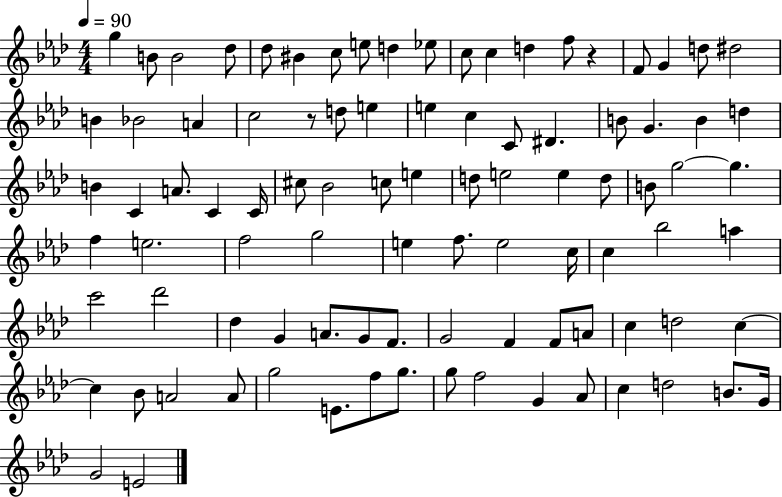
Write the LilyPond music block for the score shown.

{
  \clef treble
  \numericTimeSignature
  \time 4/4
  \key aes \major
  \tempo 4 = 90
  g''4 b'8 b'2 des''8 | des''8 bis'4 c''8 e''8 d''4 ees''8 | c''8 c''4 d''4 f''8 r4 | f'8 g'4 d''8 dis''2 | \break b'4 bes'2 a'4 | c''2 r8 d''8 e''4 | e''4 c''4 c'8 dis'4. | b'8 g'4. b'4 d''4 | \break b'4 c'4 a'8. c'4 c'16 | cis''8 bes'2 c''8 e''4 | d''8 e''2 e''4 d''8 | b'8 g''2~ g''4. | \break f''4 e''2. | f''2 g''2 | e''4 f''8. e''2 c''16 | c''4 bes''2 a''4 | \break c'''2 des'''2 | des''4 g'4 a'8. g'8 f'8. | g'2 f'4 f'8 a'8 | c''4 d''2 c''4~ | \break c''4 bes'8 a'2 a'8 | g''2 e'8. f''8 g''8. | g''8 f''2 g'4 aes'8 | c''4 d''2 b'8. g'16 | \break g'2 e'2 | \bar "|."
}